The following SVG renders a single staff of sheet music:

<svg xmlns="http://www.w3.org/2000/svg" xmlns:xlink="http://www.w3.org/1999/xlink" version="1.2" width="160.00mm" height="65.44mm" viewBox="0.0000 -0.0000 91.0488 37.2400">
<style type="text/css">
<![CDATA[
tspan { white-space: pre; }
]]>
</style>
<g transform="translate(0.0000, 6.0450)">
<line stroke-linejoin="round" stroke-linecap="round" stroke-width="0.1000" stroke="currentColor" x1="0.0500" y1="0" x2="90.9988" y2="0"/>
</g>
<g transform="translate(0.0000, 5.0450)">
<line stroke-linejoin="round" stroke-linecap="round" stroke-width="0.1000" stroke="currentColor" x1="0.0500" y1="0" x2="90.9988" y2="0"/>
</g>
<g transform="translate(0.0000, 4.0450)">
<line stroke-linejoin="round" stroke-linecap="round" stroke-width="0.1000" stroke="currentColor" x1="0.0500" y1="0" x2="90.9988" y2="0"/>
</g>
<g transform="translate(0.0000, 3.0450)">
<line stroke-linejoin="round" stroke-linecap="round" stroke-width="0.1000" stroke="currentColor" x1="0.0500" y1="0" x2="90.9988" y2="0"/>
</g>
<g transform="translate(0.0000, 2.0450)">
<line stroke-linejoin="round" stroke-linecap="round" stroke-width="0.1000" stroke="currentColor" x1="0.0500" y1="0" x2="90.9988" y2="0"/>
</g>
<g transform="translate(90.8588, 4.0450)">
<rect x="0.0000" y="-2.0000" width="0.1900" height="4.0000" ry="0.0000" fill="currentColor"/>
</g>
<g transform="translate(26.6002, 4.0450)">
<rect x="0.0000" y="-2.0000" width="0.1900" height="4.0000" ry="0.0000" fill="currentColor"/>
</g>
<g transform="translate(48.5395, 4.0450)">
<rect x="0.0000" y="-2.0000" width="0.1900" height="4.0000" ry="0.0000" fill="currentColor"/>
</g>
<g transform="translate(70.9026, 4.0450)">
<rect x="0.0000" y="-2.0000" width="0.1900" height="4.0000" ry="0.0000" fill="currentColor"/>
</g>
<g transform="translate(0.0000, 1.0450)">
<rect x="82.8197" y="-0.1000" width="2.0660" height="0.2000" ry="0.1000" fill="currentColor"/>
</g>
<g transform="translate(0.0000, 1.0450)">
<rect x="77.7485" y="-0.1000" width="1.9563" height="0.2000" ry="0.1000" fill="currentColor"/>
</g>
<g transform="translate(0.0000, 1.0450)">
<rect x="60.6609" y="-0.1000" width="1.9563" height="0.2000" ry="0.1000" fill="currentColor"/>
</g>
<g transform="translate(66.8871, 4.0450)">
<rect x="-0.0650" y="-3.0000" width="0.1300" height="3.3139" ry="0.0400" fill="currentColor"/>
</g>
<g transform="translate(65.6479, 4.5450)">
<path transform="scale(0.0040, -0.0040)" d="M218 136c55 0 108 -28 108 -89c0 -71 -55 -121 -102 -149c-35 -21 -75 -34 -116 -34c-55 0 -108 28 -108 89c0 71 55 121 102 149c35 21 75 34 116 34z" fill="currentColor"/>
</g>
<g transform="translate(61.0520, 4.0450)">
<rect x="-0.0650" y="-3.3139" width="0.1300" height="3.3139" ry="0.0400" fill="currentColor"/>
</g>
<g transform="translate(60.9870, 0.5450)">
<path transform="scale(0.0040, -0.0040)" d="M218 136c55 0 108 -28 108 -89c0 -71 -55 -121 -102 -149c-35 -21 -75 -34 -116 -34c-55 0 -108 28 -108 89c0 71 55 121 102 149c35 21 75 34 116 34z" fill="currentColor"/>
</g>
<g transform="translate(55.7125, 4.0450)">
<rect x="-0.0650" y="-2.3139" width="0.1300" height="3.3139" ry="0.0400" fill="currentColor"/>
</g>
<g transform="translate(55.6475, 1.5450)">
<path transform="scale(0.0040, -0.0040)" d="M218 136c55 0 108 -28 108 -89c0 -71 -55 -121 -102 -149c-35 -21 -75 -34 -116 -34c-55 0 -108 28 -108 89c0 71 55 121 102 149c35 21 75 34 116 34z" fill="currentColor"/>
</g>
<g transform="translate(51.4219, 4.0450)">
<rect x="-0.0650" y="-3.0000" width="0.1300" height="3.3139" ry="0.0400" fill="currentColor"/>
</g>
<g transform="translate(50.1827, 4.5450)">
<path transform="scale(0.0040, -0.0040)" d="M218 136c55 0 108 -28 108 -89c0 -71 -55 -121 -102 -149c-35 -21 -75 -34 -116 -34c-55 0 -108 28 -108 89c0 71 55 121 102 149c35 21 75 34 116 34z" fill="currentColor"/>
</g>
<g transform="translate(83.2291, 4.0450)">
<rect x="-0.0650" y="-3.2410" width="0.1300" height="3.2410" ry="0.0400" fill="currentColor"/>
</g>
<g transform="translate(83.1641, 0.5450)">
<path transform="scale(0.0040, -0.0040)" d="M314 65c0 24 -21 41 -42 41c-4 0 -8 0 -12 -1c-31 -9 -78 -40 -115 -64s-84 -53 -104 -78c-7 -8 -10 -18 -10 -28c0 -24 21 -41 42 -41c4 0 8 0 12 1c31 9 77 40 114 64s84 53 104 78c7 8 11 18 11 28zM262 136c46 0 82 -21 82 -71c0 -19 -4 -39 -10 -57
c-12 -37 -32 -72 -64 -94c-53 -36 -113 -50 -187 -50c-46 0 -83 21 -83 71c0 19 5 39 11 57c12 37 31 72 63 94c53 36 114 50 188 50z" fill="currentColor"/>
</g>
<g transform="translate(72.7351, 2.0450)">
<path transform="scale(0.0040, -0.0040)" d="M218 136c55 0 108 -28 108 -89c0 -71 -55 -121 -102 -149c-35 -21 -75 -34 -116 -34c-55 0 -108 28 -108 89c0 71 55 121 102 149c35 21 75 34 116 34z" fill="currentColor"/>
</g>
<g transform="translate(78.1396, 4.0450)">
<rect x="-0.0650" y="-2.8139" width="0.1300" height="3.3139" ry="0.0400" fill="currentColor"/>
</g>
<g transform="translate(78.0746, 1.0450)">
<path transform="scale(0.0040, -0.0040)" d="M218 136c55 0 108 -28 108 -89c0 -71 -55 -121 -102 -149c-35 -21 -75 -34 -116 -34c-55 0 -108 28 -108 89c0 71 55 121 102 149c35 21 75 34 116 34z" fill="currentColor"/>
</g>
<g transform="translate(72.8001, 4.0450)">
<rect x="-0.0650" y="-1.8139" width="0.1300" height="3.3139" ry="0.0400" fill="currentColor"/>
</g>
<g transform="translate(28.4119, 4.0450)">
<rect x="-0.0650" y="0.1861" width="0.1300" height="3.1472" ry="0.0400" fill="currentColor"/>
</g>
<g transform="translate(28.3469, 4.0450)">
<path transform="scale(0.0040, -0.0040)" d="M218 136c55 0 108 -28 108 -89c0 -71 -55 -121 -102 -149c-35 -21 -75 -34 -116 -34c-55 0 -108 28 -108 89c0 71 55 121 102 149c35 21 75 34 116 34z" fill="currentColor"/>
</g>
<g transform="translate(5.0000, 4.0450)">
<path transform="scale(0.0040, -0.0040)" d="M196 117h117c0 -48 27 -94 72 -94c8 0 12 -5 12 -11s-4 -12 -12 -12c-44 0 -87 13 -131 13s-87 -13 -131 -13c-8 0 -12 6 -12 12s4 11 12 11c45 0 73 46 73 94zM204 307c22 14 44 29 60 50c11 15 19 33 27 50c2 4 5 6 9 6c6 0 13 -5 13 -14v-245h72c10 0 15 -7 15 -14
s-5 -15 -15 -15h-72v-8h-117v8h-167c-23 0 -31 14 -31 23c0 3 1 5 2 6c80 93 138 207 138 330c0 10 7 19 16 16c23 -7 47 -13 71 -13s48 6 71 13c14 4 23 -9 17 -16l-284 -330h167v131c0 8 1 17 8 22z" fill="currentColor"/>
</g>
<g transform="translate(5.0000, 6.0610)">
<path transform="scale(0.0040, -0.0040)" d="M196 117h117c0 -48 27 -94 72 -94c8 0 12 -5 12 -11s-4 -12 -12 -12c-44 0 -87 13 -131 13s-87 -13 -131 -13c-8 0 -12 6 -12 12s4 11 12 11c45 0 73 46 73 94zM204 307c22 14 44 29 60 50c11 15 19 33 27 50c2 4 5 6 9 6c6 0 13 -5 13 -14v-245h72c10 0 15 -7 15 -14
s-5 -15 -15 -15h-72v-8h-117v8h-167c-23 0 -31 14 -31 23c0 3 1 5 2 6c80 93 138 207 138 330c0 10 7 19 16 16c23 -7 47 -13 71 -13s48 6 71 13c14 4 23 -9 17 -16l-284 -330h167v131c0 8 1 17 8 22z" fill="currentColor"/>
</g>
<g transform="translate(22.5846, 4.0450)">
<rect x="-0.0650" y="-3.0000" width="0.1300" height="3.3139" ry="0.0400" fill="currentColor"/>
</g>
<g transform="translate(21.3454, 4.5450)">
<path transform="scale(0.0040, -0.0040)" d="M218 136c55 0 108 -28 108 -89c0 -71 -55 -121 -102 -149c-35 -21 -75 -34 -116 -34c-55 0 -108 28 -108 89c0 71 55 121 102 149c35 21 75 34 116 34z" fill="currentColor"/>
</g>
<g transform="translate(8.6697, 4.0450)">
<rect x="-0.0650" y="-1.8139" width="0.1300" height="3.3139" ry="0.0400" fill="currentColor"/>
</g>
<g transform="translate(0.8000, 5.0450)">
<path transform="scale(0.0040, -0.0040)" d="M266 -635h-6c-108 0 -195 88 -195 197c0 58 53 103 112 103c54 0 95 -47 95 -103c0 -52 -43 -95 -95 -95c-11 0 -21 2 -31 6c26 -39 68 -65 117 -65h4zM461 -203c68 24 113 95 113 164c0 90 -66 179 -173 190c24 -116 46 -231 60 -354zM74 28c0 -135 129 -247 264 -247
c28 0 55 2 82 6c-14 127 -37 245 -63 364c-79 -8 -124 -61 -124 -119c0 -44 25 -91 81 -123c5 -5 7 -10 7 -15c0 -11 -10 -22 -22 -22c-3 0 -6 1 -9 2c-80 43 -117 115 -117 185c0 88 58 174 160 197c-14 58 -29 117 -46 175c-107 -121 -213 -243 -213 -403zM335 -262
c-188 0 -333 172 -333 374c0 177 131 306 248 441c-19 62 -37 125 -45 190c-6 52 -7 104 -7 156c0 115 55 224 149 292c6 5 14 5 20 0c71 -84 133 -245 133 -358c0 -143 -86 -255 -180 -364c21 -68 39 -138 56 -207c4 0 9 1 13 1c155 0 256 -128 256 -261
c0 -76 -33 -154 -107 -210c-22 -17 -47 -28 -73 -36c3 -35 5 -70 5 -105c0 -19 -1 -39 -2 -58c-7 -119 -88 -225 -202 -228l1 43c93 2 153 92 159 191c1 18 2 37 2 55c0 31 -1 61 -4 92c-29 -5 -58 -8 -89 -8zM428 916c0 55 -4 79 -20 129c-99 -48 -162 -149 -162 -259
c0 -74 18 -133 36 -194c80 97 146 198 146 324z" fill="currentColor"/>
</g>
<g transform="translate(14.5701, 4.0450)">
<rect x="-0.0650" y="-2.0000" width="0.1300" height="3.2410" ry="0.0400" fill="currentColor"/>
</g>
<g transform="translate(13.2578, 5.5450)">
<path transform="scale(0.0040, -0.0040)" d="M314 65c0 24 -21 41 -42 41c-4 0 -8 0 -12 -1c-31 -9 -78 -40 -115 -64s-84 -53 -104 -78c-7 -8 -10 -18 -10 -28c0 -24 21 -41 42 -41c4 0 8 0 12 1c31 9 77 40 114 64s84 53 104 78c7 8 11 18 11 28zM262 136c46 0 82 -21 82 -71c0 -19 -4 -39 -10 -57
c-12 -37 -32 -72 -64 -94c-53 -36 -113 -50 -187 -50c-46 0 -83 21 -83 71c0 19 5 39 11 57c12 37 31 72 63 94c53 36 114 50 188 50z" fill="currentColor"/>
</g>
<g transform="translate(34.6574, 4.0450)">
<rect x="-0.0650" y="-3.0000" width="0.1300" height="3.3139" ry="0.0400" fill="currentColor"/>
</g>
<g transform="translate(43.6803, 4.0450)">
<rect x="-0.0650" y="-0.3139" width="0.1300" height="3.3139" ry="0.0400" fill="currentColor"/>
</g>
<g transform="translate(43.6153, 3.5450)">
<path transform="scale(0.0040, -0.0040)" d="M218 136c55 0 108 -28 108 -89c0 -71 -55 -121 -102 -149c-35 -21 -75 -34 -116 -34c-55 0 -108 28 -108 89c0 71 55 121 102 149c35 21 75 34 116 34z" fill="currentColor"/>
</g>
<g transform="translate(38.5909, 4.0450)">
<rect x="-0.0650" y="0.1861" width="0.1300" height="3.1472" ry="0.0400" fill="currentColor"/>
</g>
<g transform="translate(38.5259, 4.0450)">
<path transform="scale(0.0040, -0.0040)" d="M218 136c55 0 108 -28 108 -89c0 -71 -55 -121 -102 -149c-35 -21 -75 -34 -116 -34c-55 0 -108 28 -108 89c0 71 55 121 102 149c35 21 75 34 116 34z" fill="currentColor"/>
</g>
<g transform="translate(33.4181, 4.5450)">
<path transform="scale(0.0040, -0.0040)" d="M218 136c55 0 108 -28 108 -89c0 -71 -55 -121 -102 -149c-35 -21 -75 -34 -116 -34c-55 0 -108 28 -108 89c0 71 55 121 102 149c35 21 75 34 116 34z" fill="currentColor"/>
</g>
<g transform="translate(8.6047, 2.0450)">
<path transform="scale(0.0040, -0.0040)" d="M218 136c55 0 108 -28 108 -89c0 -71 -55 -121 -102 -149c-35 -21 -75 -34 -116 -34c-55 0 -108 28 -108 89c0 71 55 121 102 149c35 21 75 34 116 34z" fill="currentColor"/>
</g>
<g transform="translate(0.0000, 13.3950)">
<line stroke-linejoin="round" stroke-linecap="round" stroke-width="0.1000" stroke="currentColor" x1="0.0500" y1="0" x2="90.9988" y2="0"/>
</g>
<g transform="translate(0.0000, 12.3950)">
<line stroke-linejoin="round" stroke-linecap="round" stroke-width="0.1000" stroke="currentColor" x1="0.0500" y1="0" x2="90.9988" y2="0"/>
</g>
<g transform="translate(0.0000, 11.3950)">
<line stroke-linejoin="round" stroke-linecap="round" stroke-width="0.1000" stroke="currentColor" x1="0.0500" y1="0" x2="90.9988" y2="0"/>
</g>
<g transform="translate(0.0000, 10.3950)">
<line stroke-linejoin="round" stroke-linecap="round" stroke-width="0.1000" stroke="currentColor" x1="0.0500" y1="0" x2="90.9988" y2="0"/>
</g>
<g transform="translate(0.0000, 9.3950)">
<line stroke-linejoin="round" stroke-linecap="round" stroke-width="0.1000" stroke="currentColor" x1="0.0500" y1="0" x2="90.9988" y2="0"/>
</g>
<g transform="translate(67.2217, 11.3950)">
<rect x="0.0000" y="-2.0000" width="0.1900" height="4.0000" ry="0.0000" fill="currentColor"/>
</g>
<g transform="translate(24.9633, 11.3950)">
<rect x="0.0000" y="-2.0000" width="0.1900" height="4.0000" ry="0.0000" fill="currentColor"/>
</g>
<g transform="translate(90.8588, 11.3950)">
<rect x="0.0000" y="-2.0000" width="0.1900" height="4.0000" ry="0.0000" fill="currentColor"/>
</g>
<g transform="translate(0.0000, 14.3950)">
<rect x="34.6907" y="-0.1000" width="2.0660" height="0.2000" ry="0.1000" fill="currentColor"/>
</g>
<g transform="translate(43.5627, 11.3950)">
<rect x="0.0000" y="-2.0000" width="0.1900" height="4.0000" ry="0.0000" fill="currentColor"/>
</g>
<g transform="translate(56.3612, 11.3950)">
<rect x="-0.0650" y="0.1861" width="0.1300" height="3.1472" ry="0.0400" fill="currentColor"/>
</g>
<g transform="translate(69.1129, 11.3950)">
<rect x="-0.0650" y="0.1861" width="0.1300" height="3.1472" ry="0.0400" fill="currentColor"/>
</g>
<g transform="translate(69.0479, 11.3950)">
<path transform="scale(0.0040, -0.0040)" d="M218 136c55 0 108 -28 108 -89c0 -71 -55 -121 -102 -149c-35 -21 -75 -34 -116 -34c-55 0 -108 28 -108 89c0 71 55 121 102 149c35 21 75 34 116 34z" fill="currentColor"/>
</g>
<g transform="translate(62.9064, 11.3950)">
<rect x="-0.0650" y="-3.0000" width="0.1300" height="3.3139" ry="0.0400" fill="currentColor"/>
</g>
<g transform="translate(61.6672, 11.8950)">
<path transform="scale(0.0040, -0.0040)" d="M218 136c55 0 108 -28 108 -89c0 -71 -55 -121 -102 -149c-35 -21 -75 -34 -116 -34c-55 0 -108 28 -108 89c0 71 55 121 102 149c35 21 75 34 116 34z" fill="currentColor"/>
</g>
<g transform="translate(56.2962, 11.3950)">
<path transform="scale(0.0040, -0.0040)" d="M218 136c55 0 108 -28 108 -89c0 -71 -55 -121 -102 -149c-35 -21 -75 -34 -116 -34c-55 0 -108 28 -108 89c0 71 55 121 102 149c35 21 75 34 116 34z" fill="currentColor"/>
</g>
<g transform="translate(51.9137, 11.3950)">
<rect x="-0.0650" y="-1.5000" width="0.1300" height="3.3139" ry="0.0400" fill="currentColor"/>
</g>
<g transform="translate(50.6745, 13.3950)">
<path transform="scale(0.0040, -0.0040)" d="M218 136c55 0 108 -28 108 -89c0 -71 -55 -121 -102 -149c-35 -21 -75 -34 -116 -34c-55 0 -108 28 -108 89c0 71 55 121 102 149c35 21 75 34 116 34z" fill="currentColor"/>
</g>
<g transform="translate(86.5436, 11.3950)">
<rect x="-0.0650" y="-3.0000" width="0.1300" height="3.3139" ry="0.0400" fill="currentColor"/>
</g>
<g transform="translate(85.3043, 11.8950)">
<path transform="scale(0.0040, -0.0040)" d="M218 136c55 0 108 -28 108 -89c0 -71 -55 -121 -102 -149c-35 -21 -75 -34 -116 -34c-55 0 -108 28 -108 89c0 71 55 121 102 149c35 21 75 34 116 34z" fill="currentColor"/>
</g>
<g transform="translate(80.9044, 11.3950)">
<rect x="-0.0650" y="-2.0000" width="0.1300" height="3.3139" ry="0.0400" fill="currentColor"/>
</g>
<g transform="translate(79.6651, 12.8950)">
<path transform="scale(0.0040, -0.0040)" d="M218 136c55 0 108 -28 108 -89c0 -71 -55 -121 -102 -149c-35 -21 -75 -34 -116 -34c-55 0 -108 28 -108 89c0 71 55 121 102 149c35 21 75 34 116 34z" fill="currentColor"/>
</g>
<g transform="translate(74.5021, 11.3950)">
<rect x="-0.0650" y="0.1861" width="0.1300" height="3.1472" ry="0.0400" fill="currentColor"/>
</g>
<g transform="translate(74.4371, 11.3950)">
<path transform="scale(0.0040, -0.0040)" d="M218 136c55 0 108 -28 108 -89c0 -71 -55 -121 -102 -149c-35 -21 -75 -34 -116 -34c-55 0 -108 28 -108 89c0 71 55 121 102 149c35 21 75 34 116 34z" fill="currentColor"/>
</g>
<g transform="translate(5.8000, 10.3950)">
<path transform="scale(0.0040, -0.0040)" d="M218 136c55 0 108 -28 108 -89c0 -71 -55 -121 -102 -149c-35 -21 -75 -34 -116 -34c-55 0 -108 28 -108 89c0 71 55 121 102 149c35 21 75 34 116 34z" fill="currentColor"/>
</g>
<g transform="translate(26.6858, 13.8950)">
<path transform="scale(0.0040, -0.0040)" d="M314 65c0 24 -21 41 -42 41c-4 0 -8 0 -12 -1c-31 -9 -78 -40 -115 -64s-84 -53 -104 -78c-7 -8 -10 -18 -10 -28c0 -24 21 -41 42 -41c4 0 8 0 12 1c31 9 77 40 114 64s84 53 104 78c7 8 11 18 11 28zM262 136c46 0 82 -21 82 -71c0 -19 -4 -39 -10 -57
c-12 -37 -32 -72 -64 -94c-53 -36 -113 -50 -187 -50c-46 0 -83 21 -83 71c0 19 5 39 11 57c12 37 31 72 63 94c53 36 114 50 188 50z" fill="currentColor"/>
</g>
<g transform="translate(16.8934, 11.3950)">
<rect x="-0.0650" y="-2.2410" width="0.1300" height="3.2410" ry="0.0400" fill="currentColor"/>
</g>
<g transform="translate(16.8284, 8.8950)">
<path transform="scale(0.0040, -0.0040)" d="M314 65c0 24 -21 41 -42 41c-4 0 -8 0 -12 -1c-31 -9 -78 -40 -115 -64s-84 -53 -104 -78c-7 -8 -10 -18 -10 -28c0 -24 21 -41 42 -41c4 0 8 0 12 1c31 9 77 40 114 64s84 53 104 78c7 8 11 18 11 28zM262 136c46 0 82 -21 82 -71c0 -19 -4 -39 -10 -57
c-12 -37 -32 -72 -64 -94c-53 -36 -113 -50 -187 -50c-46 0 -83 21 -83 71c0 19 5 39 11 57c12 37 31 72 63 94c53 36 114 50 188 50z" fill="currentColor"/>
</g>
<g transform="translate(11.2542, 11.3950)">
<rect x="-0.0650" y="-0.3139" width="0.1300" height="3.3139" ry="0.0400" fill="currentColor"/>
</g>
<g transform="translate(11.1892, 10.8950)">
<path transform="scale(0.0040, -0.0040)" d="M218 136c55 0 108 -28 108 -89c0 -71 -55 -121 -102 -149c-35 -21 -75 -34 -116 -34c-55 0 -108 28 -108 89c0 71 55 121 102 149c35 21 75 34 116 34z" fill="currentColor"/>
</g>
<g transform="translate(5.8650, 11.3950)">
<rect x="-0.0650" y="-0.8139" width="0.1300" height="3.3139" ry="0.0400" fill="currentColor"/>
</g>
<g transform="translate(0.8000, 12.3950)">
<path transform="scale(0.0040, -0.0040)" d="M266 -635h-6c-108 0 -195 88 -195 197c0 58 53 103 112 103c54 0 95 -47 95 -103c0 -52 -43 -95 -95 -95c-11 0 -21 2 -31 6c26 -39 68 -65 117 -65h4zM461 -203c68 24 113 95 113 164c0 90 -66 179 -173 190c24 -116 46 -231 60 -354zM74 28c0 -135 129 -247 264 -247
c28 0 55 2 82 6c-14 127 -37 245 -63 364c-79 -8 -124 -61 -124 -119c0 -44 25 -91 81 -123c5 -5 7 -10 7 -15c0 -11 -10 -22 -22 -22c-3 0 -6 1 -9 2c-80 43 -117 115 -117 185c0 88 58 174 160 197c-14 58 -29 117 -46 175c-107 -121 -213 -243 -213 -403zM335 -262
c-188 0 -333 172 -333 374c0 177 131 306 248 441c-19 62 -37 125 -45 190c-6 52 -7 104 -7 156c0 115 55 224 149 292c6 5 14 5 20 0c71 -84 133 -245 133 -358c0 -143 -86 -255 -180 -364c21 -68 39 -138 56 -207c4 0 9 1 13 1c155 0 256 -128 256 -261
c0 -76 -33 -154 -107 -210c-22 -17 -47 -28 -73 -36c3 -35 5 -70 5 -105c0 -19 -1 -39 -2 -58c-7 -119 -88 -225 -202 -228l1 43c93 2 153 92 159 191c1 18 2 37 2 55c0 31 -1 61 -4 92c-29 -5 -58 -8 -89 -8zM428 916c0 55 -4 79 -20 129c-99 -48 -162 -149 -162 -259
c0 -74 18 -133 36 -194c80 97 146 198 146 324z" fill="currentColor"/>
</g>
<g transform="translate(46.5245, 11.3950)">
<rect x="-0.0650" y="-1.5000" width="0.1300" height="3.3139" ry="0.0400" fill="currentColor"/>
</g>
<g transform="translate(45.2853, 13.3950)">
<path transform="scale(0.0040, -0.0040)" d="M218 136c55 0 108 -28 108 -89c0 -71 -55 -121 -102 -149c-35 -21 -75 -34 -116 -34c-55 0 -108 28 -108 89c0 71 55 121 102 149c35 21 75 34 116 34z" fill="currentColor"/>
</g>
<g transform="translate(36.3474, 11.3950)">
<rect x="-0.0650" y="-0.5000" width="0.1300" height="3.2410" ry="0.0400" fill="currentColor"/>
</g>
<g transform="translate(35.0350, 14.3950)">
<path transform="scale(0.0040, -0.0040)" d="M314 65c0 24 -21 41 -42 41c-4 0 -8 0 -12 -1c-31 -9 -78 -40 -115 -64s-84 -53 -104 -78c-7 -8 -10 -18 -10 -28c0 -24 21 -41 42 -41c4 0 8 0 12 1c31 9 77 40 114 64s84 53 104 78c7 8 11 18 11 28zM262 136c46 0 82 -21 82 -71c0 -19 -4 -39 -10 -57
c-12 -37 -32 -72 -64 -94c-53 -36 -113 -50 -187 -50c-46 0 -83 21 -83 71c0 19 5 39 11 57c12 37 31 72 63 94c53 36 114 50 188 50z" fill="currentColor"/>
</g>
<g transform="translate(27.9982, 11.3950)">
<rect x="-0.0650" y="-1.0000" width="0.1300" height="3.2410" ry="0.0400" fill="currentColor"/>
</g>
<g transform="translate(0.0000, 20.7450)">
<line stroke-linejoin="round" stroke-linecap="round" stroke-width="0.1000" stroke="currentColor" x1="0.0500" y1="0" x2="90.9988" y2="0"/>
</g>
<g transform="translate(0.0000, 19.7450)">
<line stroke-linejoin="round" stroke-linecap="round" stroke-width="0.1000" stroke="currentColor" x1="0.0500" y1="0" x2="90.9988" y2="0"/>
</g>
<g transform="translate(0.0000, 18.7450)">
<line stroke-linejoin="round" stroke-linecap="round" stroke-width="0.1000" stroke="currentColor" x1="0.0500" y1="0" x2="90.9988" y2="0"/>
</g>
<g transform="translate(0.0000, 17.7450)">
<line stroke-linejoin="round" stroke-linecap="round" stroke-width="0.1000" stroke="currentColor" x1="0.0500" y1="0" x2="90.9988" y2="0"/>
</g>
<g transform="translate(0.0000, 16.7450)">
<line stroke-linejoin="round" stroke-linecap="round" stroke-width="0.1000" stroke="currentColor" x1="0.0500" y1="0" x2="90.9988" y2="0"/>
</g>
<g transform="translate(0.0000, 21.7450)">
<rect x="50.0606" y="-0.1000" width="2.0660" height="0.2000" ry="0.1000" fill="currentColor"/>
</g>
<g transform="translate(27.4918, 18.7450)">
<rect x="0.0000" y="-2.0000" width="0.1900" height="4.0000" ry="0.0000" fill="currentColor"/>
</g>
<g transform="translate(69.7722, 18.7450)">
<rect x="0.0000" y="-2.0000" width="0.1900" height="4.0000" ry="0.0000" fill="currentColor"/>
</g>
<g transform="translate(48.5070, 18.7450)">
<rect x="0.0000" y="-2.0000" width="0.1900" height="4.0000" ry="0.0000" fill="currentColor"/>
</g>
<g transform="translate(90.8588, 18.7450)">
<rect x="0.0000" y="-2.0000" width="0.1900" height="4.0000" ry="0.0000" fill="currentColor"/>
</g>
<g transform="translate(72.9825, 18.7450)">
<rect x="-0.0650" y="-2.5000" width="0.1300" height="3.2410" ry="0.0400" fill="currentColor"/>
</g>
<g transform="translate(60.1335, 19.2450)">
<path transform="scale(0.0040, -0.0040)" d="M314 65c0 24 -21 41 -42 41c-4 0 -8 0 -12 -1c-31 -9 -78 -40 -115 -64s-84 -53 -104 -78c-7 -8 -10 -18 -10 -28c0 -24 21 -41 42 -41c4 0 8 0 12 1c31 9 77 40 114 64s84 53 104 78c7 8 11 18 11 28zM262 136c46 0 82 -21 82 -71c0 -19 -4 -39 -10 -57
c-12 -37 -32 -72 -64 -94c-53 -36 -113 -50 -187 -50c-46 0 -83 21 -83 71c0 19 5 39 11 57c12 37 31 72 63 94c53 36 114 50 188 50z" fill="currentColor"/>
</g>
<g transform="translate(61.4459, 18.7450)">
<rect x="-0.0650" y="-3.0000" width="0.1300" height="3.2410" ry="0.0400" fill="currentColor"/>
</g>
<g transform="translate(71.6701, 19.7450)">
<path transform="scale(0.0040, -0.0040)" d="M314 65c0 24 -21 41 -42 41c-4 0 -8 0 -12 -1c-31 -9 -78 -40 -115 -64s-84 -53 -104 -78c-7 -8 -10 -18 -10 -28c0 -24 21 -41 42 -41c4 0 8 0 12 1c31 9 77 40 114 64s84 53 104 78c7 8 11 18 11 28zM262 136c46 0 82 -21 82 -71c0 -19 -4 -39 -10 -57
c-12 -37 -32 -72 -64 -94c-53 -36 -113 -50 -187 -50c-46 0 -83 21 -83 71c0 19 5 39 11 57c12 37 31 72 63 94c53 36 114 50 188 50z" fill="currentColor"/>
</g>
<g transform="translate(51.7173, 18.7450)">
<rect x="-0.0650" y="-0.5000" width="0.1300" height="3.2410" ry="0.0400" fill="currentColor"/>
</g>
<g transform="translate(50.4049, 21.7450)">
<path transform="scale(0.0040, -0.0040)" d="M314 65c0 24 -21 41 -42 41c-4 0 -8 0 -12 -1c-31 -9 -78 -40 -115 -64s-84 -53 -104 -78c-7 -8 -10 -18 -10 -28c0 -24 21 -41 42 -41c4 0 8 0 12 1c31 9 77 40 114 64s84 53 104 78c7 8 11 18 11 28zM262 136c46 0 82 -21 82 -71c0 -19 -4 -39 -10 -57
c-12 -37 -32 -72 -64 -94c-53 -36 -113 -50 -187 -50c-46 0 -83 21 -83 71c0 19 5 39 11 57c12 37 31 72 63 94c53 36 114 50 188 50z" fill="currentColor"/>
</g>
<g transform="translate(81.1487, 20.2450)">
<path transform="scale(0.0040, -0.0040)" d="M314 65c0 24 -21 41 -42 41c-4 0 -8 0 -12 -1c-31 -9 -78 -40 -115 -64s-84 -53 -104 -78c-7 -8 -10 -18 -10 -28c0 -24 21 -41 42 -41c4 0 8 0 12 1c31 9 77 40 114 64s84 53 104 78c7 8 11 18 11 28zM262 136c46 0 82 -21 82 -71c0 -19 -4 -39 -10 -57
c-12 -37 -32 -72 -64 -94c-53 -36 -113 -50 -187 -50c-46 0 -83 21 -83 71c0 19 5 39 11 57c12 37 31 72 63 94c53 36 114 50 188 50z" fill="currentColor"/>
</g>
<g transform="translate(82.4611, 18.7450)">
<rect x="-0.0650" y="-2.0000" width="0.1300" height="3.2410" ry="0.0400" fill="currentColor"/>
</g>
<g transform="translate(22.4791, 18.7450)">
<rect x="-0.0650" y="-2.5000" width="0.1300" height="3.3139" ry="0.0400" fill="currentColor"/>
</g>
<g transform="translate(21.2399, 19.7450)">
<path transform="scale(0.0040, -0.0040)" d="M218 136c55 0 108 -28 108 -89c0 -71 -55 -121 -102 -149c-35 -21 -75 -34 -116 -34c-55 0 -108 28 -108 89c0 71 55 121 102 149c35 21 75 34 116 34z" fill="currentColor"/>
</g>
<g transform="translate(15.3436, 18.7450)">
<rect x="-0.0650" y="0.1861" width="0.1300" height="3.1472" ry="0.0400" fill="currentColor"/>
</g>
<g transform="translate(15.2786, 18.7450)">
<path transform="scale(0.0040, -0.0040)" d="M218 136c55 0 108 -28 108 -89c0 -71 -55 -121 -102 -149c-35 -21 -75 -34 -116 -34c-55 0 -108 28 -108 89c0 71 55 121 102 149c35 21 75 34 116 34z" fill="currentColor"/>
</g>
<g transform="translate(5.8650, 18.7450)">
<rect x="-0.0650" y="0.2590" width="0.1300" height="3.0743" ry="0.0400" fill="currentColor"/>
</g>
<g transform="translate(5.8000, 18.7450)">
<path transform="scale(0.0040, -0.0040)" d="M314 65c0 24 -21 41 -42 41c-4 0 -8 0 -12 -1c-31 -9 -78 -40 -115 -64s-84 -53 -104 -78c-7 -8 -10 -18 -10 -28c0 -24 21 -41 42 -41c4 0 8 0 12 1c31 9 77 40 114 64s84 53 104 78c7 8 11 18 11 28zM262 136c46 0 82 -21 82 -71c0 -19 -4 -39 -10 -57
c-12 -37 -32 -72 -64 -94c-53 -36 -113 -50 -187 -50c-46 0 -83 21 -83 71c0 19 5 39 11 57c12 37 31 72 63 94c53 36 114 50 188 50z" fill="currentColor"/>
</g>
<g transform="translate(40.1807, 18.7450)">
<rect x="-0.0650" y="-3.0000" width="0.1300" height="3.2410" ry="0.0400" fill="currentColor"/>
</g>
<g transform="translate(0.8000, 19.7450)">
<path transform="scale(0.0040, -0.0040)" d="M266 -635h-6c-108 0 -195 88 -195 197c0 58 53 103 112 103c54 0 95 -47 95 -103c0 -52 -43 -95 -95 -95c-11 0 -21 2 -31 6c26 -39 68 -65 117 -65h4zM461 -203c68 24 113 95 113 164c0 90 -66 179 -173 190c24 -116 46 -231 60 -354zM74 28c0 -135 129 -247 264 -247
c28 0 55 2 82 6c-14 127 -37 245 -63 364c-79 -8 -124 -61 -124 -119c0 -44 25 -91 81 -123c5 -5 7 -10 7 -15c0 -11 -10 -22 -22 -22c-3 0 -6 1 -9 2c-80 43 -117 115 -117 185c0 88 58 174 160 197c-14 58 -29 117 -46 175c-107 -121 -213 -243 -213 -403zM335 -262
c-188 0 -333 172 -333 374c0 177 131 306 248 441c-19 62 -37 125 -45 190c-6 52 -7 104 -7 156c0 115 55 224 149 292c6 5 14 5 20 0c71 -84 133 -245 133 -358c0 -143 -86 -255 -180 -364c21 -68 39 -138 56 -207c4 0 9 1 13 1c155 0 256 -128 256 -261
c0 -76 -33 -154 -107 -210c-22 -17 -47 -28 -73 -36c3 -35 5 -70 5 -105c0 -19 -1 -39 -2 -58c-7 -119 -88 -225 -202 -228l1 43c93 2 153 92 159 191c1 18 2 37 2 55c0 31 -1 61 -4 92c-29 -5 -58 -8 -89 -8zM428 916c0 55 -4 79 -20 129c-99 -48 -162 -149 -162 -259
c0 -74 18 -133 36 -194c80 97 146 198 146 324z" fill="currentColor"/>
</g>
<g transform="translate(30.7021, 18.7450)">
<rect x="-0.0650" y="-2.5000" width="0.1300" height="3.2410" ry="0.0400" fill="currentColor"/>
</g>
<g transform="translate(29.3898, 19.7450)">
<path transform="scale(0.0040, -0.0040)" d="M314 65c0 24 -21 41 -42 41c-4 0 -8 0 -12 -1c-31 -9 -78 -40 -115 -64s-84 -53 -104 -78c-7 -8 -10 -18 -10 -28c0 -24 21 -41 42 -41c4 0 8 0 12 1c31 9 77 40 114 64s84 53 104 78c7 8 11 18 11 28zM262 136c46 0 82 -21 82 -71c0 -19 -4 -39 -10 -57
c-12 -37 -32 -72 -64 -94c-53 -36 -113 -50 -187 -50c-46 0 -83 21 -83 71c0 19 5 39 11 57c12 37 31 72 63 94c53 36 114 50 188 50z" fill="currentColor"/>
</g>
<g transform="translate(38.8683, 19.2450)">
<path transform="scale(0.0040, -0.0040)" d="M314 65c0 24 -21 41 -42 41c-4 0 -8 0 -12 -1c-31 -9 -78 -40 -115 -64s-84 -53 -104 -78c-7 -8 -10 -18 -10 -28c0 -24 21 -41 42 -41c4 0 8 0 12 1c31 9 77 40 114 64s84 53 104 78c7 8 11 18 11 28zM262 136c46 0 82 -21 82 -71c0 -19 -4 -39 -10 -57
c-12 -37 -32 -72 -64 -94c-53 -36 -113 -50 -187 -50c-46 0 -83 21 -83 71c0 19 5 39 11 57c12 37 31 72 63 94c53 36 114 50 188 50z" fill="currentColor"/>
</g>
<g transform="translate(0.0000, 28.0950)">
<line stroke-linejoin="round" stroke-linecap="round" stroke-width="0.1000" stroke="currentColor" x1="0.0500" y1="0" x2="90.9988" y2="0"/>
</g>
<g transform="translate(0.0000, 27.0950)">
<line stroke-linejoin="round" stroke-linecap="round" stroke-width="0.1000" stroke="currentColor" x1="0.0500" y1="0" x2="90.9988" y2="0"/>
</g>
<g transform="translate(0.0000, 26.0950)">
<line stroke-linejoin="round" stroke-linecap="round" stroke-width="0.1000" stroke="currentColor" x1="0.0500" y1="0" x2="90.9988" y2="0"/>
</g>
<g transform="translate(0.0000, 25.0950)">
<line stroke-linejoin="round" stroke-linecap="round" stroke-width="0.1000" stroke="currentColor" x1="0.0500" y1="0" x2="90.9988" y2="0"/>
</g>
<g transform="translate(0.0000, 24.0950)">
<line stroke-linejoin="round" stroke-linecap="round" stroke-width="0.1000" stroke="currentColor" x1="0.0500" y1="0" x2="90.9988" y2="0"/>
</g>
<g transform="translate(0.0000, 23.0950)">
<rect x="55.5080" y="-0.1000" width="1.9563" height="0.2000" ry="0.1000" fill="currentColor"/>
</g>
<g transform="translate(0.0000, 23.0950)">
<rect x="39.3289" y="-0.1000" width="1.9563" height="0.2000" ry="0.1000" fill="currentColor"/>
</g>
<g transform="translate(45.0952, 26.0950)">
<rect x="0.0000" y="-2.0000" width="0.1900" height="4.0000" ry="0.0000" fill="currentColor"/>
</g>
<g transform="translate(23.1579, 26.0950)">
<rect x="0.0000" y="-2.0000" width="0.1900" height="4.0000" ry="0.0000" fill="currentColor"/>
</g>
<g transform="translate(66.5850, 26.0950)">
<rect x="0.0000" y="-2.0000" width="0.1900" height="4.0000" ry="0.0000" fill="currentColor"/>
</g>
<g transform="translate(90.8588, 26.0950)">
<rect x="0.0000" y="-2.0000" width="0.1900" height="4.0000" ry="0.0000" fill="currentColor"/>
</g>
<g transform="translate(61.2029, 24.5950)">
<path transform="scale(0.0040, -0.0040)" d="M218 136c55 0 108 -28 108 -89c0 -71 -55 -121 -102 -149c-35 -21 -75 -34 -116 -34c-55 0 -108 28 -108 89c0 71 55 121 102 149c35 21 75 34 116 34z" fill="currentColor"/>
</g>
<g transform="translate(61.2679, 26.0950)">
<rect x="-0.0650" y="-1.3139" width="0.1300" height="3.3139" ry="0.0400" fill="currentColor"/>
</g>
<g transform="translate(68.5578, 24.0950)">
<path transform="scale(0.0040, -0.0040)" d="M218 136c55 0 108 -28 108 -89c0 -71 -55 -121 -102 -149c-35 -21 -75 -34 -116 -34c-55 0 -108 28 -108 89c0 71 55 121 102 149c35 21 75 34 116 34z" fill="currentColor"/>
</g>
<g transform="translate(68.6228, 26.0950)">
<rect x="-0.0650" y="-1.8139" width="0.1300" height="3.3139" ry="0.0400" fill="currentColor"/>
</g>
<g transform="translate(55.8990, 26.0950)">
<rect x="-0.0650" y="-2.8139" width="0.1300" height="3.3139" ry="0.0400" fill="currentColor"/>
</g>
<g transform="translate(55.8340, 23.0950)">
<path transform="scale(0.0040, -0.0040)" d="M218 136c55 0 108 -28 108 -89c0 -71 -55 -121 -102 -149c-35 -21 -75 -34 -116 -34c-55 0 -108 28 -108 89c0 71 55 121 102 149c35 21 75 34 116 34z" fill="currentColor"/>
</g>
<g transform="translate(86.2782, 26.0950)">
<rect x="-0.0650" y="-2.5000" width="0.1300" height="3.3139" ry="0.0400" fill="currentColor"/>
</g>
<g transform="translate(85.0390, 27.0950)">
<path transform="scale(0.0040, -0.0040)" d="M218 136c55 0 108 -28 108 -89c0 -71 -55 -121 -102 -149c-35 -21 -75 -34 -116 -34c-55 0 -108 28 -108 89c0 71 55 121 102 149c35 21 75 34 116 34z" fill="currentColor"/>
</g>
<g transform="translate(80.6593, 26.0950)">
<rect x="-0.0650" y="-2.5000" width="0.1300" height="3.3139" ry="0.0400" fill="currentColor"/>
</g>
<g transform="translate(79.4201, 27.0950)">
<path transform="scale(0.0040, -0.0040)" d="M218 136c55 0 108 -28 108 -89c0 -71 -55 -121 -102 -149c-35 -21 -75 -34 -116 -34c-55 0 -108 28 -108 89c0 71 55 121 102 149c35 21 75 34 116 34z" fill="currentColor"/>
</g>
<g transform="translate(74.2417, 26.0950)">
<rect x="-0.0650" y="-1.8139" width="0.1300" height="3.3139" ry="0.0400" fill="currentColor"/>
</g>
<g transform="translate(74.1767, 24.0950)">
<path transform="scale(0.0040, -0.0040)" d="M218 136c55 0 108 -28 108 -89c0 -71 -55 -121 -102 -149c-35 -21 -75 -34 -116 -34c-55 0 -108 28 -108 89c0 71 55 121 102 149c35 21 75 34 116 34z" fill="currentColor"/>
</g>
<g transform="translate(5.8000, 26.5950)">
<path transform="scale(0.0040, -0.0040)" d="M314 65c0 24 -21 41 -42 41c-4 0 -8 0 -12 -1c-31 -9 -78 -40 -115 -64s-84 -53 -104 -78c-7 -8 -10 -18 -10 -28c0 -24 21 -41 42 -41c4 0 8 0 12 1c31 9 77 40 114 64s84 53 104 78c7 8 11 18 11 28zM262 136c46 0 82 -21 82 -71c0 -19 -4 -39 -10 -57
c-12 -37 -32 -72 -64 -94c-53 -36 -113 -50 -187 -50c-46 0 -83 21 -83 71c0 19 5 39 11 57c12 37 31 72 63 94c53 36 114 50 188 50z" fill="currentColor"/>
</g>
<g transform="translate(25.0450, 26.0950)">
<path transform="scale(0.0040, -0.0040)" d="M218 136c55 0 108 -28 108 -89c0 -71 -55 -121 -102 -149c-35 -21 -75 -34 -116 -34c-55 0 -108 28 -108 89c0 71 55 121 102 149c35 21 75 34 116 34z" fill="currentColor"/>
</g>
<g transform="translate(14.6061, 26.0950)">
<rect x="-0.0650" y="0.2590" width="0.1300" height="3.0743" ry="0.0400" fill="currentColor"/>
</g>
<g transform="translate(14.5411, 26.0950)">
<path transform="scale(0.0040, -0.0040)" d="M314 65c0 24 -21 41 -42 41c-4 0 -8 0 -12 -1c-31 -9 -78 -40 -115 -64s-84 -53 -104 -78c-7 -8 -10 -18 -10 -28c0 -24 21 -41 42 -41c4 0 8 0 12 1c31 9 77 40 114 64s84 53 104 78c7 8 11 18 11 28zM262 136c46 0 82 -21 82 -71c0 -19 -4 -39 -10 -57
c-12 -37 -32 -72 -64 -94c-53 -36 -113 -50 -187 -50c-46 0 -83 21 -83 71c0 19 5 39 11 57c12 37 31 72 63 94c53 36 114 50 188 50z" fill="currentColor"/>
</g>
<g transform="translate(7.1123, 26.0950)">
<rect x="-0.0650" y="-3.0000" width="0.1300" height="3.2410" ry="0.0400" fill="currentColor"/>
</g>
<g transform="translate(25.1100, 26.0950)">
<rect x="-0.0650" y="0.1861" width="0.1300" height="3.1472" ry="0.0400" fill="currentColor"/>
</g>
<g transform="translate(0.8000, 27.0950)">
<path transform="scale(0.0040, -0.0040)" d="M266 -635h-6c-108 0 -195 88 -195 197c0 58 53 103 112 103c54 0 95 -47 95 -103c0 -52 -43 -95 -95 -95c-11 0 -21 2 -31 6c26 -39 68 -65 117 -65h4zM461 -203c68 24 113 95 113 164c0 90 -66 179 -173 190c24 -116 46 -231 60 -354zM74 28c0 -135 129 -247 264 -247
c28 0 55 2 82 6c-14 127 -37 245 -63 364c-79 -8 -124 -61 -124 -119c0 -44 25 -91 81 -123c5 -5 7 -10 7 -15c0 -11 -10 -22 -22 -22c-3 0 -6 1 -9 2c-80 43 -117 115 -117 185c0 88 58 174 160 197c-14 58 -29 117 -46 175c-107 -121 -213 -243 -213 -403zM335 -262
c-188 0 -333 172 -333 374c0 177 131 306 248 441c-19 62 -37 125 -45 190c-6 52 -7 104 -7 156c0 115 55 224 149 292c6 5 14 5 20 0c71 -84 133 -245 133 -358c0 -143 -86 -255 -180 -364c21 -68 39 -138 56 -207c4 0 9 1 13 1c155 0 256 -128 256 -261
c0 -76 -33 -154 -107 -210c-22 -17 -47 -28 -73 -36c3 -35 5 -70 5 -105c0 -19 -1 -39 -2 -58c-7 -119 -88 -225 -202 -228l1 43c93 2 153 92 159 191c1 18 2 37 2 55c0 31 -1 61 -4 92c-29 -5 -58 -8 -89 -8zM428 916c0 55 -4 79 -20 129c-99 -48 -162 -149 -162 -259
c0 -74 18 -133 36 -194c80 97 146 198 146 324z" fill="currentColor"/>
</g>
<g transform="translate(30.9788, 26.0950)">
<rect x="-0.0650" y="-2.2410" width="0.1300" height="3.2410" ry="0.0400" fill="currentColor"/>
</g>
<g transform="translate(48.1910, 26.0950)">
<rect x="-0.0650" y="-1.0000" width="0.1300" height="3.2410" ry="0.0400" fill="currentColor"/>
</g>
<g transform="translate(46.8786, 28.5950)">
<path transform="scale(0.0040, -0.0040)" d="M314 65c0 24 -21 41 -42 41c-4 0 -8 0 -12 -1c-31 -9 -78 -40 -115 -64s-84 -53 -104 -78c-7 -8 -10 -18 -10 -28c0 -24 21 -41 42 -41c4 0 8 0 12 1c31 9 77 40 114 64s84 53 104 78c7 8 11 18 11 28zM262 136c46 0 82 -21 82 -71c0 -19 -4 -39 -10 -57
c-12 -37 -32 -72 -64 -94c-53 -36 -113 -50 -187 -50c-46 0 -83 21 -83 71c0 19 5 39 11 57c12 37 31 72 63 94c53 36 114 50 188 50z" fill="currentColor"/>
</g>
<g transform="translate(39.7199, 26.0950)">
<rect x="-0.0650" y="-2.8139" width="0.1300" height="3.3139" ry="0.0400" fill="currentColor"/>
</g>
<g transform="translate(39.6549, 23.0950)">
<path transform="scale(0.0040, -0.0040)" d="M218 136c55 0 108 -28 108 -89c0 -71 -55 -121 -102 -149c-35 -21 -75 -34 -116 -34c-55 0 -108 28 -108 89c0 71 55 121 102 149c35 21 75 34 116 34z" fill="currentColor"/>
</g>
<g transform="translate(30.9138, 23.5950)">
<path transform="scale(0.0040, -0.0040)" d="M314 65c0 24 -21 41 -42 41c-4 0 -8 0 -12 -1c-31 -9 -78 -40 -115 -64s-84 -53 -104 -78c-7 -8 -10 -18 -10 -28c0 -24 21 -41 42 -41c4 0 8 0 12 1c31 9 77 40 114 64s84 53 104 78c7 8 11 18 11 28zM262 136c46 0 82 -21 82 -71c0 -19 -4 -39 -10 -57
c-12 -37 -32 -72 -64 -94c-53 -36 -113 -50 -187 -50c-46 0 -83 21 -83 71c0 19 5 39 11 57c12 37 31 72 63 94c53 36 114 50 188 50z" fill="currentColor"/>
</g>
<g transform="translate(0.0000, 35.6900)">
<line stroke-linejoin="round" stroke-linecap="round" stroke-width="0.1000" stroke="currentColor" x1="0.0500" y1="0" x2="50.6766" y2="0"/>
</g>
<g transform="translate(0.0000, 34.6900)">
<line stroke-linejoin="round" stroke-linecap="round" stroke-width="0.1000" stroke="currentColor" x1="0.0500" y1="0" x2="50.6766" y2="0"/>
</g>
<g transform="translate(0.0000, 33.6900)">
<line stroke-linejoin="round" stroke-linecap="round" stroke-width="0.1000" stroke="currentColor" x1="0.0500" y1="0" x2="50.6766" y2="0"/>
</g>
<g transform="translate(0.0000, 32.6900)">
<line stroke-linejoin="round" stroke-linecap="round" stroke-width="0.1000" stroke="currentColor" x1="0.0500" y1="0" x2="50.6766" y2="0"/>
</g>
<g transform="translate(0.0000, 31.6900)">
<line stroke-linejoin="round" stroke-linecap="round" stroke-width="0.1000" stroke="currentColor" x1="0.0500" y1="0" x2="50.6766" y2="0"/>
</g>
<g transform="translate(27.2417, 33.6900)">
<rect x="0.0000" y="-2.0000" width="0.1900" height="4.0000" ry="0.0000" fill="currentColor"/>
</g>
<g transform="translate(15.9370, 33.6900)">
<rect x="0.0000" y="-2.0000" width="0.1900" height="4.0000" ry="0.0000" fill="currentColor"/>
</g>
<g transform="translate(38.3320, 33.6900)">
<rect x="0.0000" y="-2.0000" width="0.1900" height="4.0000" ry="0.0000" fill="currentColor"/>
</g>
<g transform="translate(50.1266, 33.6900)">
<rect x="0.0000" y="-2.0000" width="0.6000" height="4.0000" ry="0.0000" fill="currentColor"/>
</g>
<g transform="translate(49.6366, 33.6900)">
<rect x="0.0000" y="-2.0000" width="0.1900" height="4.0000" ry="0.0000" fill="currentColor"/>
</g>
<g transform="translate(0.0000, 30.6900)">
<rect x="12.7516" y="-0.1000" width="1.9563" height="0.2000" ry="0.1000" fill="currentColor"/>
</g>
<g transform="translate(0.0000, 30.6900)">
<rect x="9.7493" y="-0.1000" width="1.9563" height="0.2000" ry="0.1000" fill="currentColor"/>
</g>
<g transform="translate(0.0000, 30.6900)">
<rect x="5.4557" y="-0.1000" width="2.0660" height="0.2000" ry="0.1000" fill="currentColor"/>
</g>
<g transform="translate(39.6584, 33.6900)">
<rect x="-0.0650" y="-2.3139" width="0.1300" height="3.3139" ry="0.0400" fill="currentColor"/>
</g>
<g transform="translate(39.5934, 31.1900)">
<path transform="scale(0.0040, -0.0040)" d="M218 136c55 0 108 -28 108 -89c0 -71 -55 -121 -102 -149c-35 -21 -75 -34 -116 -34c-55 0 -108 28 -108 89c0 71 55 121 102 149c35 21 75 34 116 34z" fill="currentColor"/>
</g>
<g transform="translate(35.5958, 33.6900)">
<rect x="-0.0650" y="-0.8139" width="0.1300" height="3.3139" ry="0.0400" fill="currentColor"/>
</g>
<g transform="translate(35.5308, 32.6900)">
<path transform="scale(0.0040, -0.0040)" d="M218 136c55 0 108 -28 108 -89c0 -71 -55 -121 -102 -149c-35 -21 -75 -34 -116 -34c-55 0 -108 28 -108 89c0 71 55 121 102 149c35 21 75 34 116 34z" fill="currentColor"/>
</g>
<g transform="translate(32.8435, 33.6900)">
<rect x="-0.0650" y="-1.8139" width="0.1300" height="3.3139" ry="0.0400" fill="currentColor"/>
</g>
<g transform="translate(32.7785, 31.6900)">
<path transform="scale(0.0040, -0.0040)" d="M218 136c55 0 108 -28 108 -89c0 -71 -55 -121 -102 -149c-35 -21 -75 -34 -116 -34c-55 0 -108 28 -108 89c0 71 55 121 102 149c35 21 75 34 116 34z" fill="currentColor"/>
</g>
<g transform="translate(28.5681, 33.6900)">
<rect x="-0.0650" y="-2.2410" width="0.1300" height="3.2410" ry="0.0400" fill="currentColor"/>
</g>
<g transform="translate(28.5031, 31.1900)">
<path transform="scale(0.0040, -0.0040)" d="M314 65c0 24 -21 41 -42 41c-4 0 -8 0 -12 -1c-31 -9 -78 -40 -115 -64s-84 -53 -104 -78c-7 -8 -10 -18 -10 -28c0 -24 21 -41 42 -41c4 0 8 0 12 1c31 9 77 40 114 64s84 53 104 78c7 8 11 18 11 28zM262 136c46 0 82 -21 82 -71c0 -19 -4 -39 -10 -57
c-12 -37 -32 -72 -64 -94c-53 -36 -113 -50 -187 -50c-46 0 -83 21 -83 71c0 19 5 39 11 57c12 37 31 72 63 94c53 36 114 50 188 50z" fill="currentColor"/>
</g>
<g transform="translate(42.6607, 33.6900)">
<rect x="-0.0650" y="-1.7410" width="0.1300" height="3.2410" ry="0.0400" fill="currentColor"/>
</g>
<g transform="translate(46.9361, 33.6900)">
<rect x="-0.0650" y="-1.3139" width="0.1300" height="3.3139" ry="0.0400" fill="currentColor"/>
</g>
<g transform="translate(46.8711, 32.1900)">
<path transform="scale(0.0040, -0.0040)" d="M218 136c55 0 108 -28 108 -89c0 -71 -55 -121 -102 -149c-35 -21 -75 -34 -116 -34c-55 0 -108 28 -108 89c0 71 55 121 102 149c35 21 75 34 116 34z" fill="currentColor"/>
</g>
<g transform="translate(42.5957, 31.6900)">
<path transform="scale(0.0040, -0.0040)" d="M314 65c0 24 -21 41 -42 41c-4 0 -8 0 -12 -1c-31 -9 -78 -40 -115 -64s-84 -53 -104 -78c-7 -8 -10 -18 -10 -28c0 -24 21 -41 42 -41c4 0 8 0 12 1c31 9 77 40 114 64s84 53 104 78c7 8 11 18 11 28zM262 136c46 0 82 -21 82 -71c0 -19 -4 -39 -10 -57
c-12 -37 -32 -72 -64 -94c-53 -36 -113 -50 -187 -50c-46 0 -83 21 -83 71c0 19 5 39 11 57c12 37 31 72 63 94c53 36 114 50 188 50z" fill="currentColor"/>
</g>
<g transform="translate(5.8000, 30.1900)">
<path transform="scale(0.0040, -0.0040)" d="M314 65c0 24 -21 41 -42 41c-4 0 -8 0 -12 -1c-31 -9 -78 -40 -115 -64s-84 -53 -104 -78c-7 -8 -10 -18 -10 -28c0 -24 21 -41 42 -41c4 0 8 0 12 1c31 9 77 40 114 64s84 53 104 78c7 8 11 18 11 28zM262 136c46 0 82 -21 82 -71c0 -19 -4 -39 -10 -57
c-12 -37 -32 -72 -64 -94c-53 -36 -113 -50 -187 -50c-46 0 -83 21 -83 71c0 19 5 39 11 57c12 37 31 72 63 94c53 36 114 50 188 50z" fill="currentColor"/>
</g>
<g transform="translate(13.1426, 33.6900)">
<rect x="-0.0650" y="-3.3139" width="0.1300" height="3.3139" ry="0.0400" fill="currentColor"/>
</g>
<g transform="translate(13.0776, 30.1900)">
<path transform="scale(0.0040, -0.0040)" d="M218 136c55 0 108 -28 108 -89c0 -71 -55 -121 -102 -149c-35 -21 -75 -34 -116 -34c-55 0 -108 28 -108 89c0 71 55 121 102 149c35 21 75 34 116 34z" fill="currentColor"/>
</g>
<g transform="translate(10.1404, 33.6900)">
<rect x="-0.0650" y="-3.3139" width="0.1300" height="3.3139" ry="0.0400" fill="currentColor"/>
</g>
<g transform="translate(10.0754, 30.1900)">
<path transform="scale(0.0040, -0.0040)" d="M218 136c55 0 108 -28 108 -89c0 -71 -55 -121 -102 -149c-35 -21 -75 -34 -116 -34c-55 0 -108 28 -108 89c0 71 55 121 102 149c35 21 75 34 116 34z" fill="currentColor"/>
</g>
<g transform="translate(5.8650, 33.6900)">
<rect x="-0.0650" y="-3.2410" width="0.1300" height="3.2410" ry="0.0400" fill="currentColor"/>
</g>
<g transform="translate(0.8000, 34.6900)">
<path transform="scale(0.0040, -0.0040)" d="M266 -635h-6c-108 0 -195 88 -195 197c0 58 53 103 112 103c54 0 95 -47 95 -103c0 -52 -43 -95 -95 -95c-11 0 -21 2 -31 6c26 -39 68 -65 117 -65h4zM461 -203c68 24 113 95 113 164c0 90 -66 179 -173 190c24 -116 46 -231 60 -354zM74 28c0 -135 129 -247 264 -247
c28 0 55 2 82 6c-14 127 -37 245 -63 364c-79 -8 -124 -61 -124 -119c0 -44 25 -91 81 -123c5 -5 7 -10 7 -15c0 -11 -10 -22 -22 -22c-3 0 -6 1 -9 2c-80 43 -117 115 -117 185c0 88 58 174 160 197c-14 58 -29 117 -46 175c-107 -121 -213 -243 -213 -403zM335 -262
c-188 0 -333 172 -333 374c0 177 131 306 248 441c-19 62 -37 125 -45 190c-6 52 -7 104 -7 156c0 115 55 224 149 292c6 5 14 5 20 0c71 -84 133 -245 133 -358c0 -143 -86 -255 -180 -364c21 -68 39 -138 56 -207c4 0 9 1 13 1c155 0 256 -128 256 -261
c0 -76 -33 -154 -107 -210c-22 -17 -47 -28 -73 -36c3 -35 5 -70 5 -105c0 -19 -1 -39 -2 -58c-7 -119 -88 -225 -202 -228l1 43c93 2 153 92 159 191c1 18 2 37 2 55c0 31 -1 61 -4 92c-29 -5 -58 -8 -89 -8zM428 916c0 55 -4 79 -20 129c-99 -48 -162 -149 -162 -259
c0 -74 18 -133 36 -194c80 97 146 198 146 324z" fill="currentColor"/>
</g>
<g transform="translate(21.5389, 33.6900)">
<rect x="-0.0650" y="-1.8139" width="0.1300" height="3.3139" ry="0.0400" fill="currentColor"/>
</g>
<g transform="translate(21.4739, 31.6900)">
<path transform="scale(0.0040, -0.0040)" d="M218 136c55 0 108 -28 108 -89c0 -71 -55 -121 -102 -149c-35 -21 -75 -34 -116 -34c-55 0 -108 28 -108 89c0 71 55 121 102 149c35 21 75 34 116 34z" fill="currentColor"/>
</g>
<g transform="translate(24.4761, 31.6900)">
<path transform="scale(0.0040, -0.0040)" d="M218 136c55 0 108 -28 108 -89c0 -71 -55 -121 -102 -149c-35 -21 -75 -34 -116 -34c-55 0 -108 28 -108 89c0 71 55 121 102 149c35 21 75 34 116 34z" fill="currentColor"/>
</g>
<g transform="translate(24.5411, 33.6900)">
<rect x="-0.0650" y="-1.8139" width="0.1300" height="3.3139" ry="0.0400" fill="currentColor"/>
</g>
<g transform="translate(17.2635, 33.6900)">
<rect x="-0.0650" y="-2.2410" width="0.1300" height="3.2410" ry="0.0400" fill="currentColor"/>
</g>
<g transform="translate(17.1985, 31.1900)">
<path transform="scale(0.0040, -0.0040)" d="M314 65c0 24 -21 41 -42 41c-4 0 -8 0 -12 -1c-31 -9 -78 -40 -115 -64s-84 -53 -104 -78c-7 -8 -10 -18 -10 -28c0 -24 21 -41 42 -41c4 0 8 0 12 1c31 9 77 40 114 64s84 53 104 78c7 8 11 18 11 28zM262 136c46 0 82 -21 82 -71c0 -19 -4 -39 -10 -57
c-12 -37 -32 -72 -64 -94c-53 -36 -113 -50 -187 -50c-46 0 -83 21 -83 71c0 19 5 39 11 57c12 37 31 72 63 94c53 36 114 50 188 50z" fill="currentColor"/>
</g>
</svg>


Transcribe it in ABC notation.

X:1
T:
M:4/4
L:1/8
K:C
f2 F4 A2 | B2 A2 B2 c2 | A2 g2 b2 A2 | f2 a2 b4 |
d2 c2 g4 | D4 C4 | E2 E2 B2 A2 | B2 B2 F2 A2 |
B4 B2 G2 | G4 A4 | C4 A4 | G4 F4 |
A4 B4 | B2 g4 a2 | D4 a2 e2 | f2 f2 G2 G2 |
b4 b2 b2 | g4 f2 f2 | g4 f2 d2 | g2 f4 e2 |]